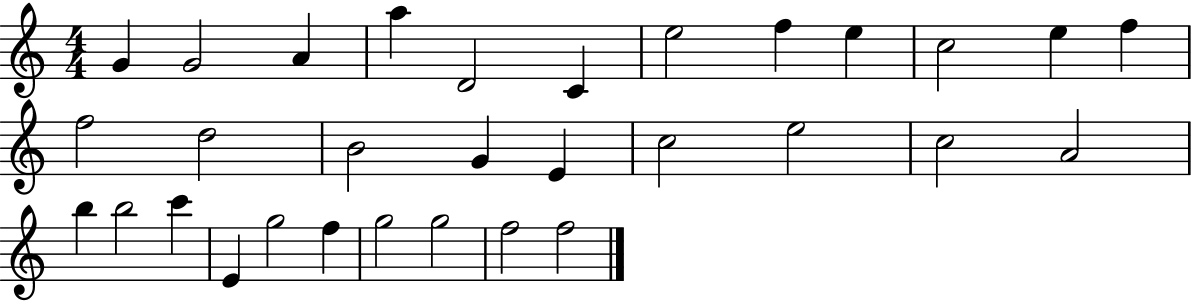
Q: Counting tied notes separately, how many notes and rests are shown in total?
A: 31